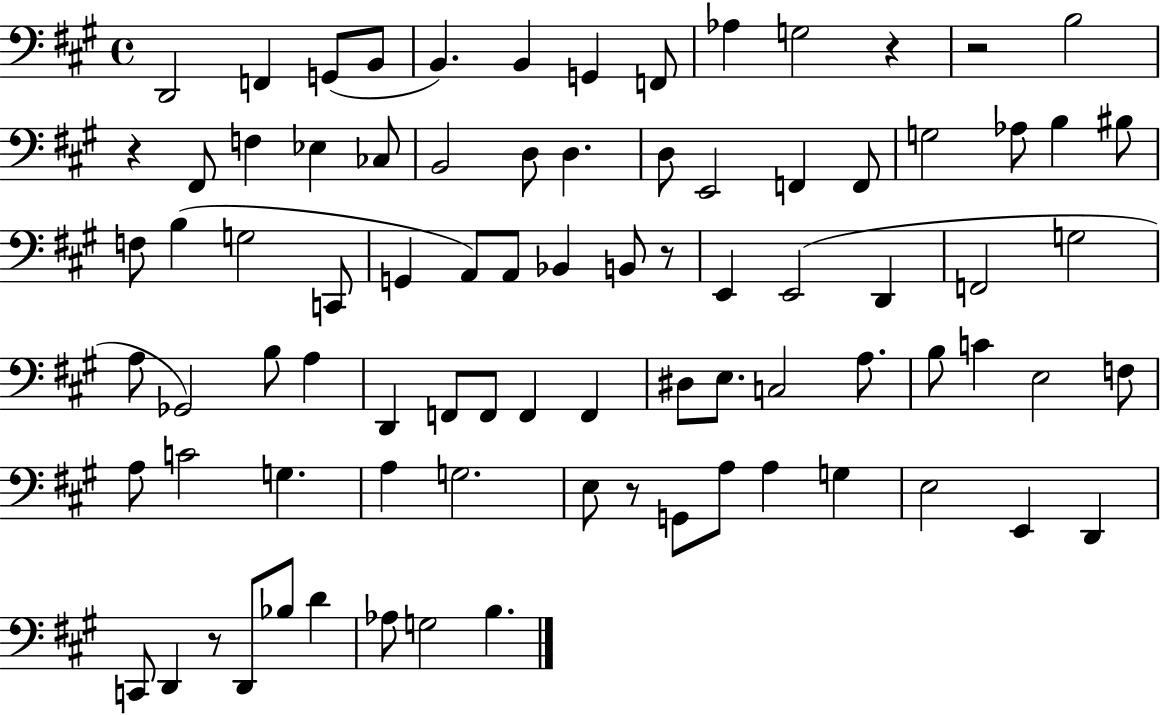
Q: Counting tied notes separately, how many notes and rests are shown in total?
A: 84